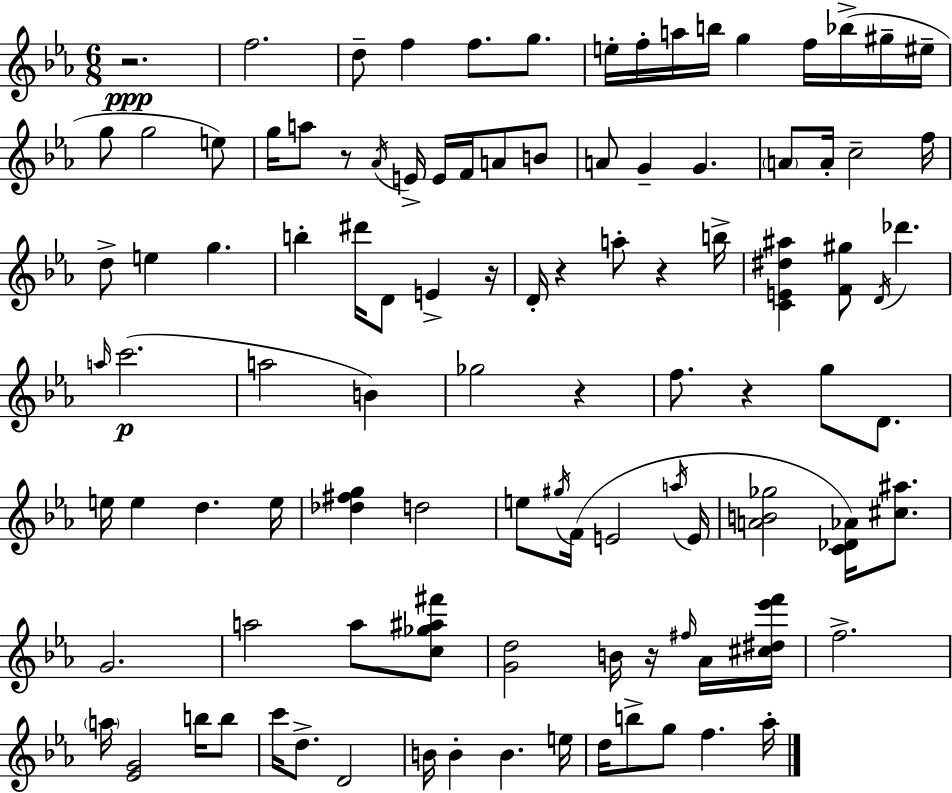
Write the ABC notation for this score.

X:1
T:
M:6/8
L:1/8
K:Eb
!ppp!z6 | f6 | !tenuto!d f2 f3/2 g3/2 | .=e/2 .f/2 =a/2 =b/2 g2 f/2 (!accent!_b/2 !tenuto!^g/2 !tenuto!^e/2 |
g g4 =e) | g/2 =a z {/_A/2} !accent!=E/2 =E/2 F/2 =A =B | =A !tenuto!G2 G3 | =A .=A/2 !tenuto!c4 f/2 |
!accent!d =e2 g3 | .=b2 ^d'/2 =D !accent!=E2 z/2 | .D/2 z2 .=a z2 !accent!=b/2 | [C=E^d^a]2 [F^g] {/=D/2} _d'3 |
{=a/2} (!p!c'6 | =a4 =B2) | _g4 z2 | f3/2 z2 g D3/2 |
=e/2 =e2 d3 =e/2 | [_d^fg]2 =d4 | =e {/^g/2} (F/2 =E4 {/=a/2} =E/2 | [=A=B_g]4 [C_D_A]/2) [^c^a]3/2 |
G6 | =a4 =a [c_g^a^f'] | [Gd]4 =B/2 z/2 {^f/2} A/2 [^c^de'=f']/2 | !accent!f6 |
=a/2 [EG]4 =b/2 =b | c'/2 !accent!d3/2 D4 | =B/2 .=B2 =B3 =e/2 | d/2 !accent!=b g f3 .a/2 |]